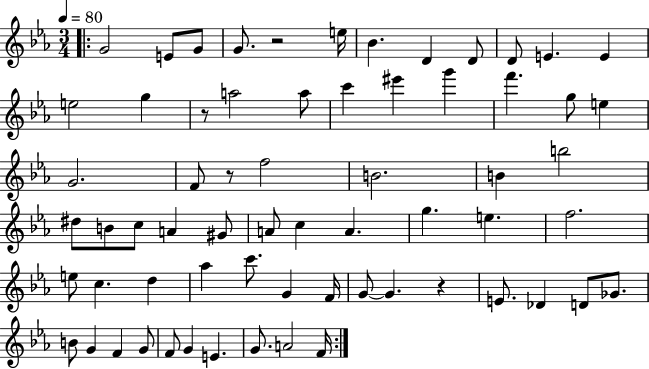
G4/h E4/e G4/e G4/e. R/h E5/s Bb4/q. D4/q D4/e D4/e E4/q. E4/q E5/h G5/q R/e A5/h A5/e C6/q E#6/q G6/q F6/q. G5/e E5/q G4/h. F4/e R/e F5/h B4/h. B4/q B5/h D#5/e B4/e C5/e A4/q G#4/e A4/e C5/q A4/q. G5/q. E5/q. F5/h. E5/e C5/q. D5/q Ab5/q C6/e. G4/q F4/s G4/e G4/q. R/q E4/e. Db4/q D4/e Gb4/e. B4/e G4/q F4/q G4/e F4/e G4/q E4/q. G4/e. A4/h F4/s